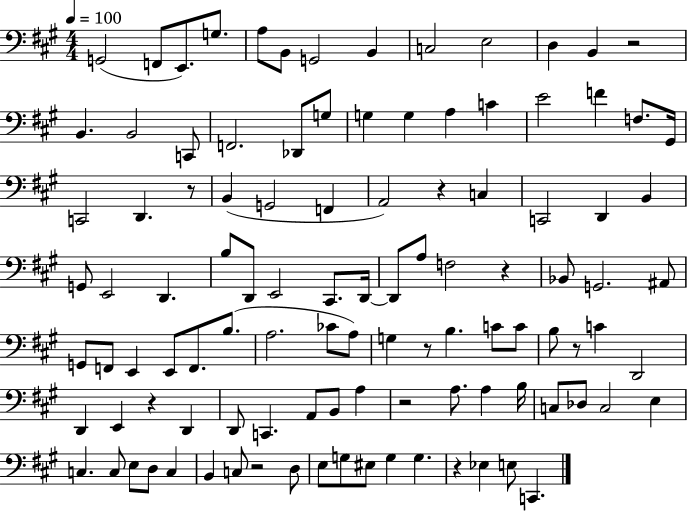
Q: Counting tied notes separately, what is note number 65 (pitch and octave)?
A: C4